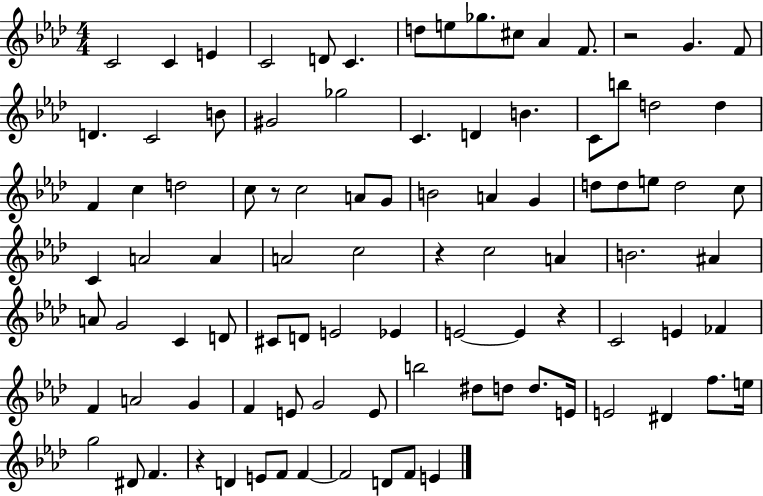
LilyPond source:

{
  \clef treble
  \numericTimeSignature
  \time 4/4
  \key aes \major
  c'2 c'4 e'4 | c'2 d'8 c'4. | d''8 e''8 ges''8. cis''8 aes'4 f'8. | r2 g'4. f'8 | \break d'4. c'2 b'8 | gis'2 ges''2 | c'4. d'4 b'4. | c'8 b''8 d''2 d''4 | \break f'4 c''4 d''2 | c''8 r8 c''2 a'8 g'8 | b'2 a'4 g'4 | d''8 d''8 e''8 d''2 c''8 | \break c'4 a'2 a'4 | a'2 c''2 | r4 c''2 a'4 | b'2. ais'4 | \break a'8 g'2 c'4 d'8 | cis'8 d'8 e'2 ees'4 | e'2~ e'4 r4 | c'2 e'4 fes'4 | \break f'4 a'2 g'4 | f'4 e'8 g'2 e'8 | b''2 dis''8 d''8 d''8. e'16 | e'2 dis'4 f''8. e''16 | \break g''2 dis'8 f'4. | r4 d'4 e'8 f'8 f'4~ | f'2 d'8 f'8 e'4 | \bar "|."
}